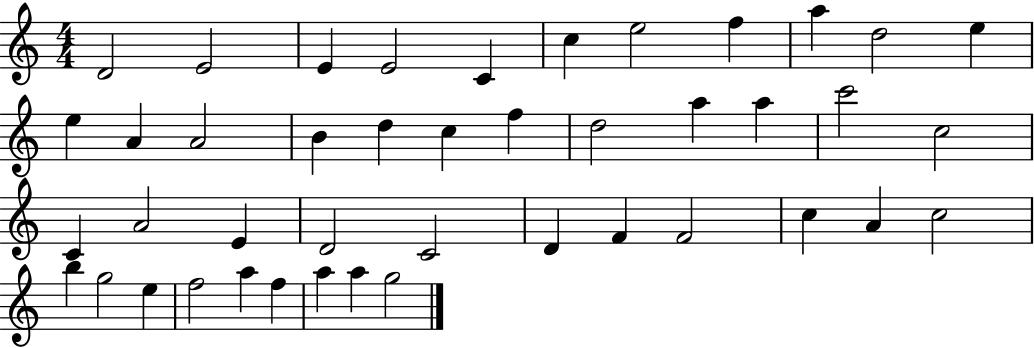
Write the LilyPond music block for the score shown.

{
  \clef treble
  \numericTimeSignature
  \time 4/4
  \key c \major
  d'2 e'2 | e'4 e'2 c'4 | c''4 e''2 f''4 | a''4 d''2 e''4 | \break e''4 a'4 a'2 | b'4 d''4 c''4 f''4 | d''2 a''4 a''4 | c'''2 c''2 | \break c'4 a'2 e'4 | d'2 c'2 | d'4 f'4 f'2 | c''4 a'4 c''2 | \break b''4 g''2 e''4 | f''2 a''4 f''4 | a''4 a''4 g''2 | \bar "|."
}